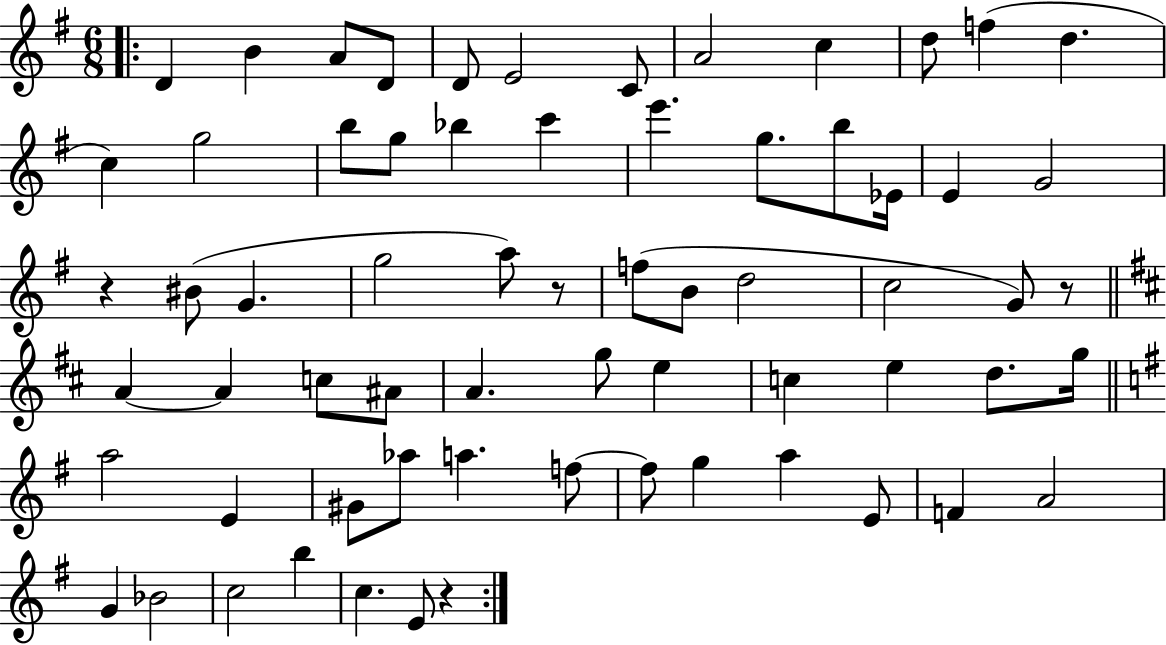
{
  \clef treble
  \numericTimeSignature
  \time 6/8
  \key g \major
  \repeat volta 2 { \bar ".|:" d'4 b'4 a'8 d'8 | d'8 e'2 c'8 | a'2 c''4 | d''8 f''4( d''4. | \break c''4) g''2 | b''8 g''8 bes''4 c'''4 | e'''4. g''8. b''8 ees'16 | e'4 g'2 | \break r4 bis'8( g'4. | g''2 a''8) r8 | f''8( b'8 d''2 | c''2 g'8) r8 | \break \bar "||" \break \key b \minor a'4~ a'4 c''8 ais'8 | a'4. g''8 e''4 | c''4 e''4 d''8. g''16 | \bar "||" \break \key e \minor a''2 e'4 | gis'8 aes''8 a''4. f''8~ | f''8 g''4 a''4 e'8 | f'4 a'2 | \break g'4 bes'2 | c''2 b''4 | c''4. e'8 r4 | }
}